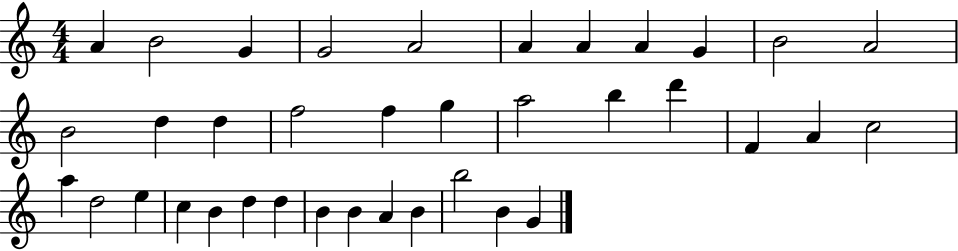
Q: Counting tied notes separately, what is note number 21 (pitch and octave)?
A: F4